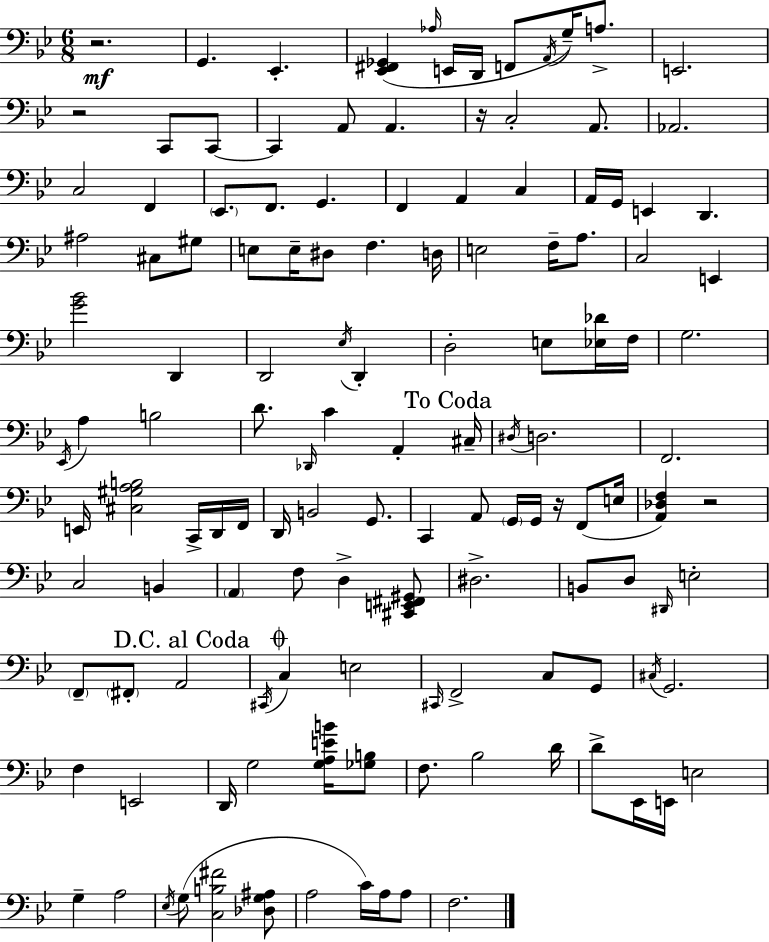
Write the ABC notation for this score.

X:1
T:
M:6/8
L:1/8
K:Bb clef=bass
!mf!z6 | G,,3 .E,,3 | ([E,,^F,,_G,,]2 {_A,/2} =E,,/2 D,,/2 =F,, {/=A,,/2} !tenuto!=G,/2) !accent!=A,3/2 | =E,,6 |
z4 C,, C,,- | C,,2 A,, A,,3 | z/2 .C,4 A,,3/2 | _A,,6 |
C,4 F,,2 | E,,3/2 F,,3/2 G,,3 | F,,2 A,,2 C,2 | A,,/2 G,,/2 =E,,2 D,,3 |
^A,4 ^C, ^G, | =E, !tenuto!=E,/2 ^D, F,3 =D,/2 | =E,4 !tenuto!F,/2 A,3/2 | C,4 =E,,2 |
[GB]4 D,,2 | D,,4 {/E,/2} .D,,2 | .D,4 =E, [_E,_D]/2 F,/2 | G,6 |
{/E,,/2} A,2 =B,4 | D3/2 {_D,,/2} C2 .A,,2 !tenuto!^C,/2 "^To Coda"| {/^D,/2} =D,6 | F,,6 |
=E,,/2 [^C,^G,A,=B,]4 !accent!=C,,/2 D,,/2 F,,/2 | D,,/2 =B,,4 G,,3/2 | C,,2 A,, G,,/2 G,,/2 z/2 (F,, =E,/2 | [A,,_D,F,]2) z4 |
C,4 =B,,2 | A,,2 F, !accent!D,2 [^C,,=E,,^F,,^G,,] | !accent!^D,6 | =B,, D, {^D,,/2} .=E,4 |
!tenuto!F,, .^F,, A,,4 "^D.C. al Coda"| {/^C,,/2} !coda!=C,2 =E,4 | {^C,,/2} !accent!F,,4 =C, G,, | {/^C,/2} G,,6 |
F,2 =E,,4 | D,,/2 G,4 [G,A,=E=B]/2 [_G,=B,] | F,3/2 B,4 D/2 | !accent!D E,,/2 =E,,/2 =E,4 |
!tenuto!G,2 A,4 | {/E,/2} (G, [C,=B,^F]4 [_D,G,^A,] | A,4 C/2) A,/2 A, | F,6 |]